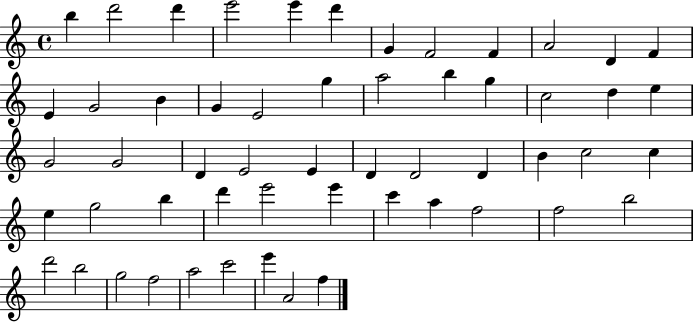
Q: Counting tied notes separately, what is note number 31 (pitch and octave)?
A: D4